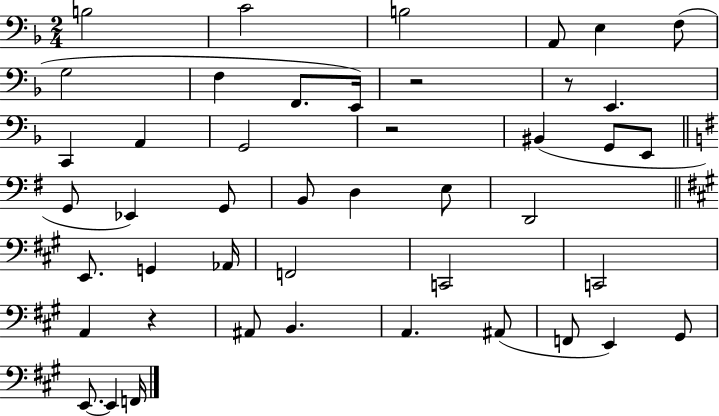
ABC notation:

X:1
T:
M:2/4
L:1/8
K:F clef=bass
=B,4 | C4 | =B,4 | A,, E,2 (F, |
G,4 | F,2 F,,3/2 E,,/2) | z4 | z E,,3 |
C,,2 A,,2 | G,,4 | z4 | (^B,,2 G,, E,, ||
K:Em clef=bass
G,, _E,,2) G,, | B,, D,2 E, | D,,4 ||
K:A clef=bass
E,,3/2 =G,,2 _A,,/2 | =F,,4 | =C,,4 | =C,,4 |
A,,2 z2 | ^A,, B,,3 | A,,3 (^A,, | =F,, E,,2) G,, |
E,,3/2- E,,2 =F,,/2 |]